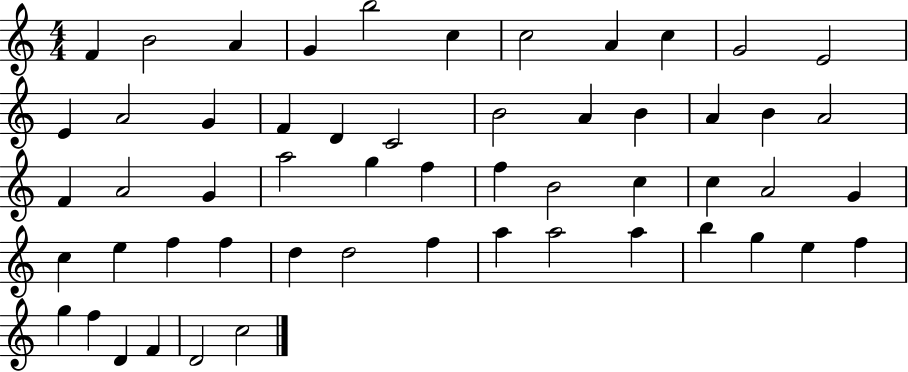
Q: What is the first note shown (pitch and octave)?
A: F4